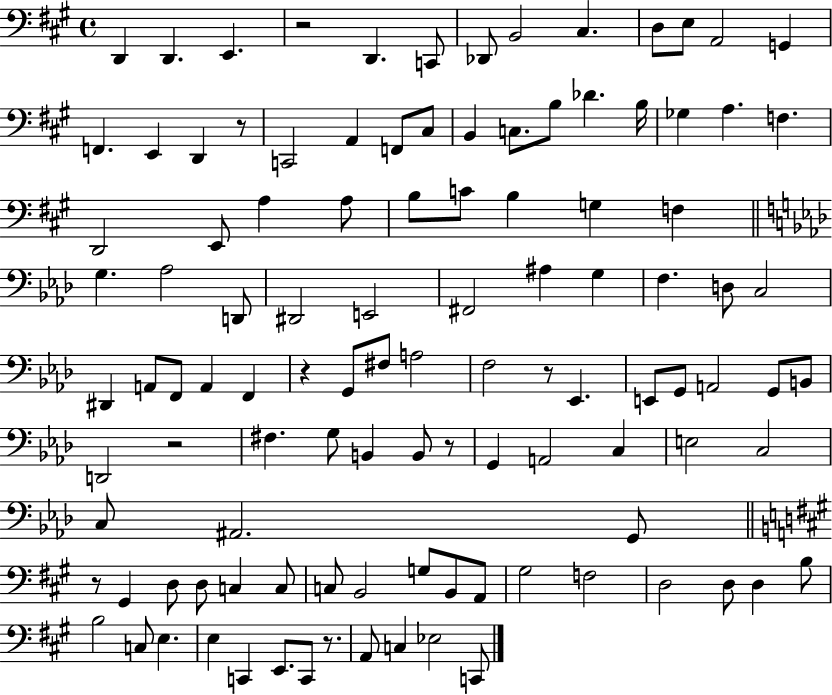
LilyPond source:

{
  \clef bass
  \time 4/4
  \defaultTimeSignature
  \key a \major
  d,4 d,4. e,4. | r2 d,4. c,8 | des,8 b,2 cis4. | d8 e8 a,2 g,4 | \break f,4. e,4 d,4 r8 | c,2 a,4 f,8 cis8 | b,4 c8. b8 des'4. b16 | ges4 a4. f4. | \break d,2 e,8 a4 a8 | b8 c'8 b4 g4 f4 | \bar "||" \break \key aes \major g4. aes2 d,8 | dis,2 e,2 | fis,2 ais4 g4 | f4. d8 c2 | \break dis,4 a,8 f,8 a,4 f,4 | r4 g,8 fis8 a2 | f2 r8 ees,4. | e,8 g,8 a,2 g,8 b,8 | \break d,2 r2 | fis4. g8 b,4 b,8 r8 | g,4 a,2 c4 | e2 c2 | \break c8 ais,2. g,8 | \bar "||" \break \key a \major r8 gis,4 d8 d8 c4 c8 | c8 b,2 g8 b,8 a,8 | gis2 f2 | d2 d8 d4 b8 | \break b2 c8 e4. | e4 c,4 e,8. c,8 r8. | a,8 c4 ees2 c,8 | \bar "|."
}